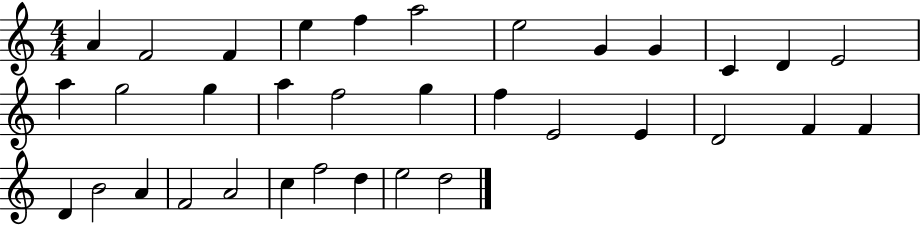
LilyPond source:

{
  \clef treble
  \numericTimeSignature
  \time 4/4
  \key c \major
  a'4 f'2 f'4 | e''4 f''4 a''2 | e''2 g'4 g'4 | c'4 d'4 e'2 | \break a''4 g''2 g''4 | a''4 f''2 g''4 | f''4 e'2 e'4 | d'2 f'4 f'4 | \break d'4 b'2 a'4 | f'2 a'2 | c''4 f''2 d''4 | e''2 d''2 | \break \bar "|."
}